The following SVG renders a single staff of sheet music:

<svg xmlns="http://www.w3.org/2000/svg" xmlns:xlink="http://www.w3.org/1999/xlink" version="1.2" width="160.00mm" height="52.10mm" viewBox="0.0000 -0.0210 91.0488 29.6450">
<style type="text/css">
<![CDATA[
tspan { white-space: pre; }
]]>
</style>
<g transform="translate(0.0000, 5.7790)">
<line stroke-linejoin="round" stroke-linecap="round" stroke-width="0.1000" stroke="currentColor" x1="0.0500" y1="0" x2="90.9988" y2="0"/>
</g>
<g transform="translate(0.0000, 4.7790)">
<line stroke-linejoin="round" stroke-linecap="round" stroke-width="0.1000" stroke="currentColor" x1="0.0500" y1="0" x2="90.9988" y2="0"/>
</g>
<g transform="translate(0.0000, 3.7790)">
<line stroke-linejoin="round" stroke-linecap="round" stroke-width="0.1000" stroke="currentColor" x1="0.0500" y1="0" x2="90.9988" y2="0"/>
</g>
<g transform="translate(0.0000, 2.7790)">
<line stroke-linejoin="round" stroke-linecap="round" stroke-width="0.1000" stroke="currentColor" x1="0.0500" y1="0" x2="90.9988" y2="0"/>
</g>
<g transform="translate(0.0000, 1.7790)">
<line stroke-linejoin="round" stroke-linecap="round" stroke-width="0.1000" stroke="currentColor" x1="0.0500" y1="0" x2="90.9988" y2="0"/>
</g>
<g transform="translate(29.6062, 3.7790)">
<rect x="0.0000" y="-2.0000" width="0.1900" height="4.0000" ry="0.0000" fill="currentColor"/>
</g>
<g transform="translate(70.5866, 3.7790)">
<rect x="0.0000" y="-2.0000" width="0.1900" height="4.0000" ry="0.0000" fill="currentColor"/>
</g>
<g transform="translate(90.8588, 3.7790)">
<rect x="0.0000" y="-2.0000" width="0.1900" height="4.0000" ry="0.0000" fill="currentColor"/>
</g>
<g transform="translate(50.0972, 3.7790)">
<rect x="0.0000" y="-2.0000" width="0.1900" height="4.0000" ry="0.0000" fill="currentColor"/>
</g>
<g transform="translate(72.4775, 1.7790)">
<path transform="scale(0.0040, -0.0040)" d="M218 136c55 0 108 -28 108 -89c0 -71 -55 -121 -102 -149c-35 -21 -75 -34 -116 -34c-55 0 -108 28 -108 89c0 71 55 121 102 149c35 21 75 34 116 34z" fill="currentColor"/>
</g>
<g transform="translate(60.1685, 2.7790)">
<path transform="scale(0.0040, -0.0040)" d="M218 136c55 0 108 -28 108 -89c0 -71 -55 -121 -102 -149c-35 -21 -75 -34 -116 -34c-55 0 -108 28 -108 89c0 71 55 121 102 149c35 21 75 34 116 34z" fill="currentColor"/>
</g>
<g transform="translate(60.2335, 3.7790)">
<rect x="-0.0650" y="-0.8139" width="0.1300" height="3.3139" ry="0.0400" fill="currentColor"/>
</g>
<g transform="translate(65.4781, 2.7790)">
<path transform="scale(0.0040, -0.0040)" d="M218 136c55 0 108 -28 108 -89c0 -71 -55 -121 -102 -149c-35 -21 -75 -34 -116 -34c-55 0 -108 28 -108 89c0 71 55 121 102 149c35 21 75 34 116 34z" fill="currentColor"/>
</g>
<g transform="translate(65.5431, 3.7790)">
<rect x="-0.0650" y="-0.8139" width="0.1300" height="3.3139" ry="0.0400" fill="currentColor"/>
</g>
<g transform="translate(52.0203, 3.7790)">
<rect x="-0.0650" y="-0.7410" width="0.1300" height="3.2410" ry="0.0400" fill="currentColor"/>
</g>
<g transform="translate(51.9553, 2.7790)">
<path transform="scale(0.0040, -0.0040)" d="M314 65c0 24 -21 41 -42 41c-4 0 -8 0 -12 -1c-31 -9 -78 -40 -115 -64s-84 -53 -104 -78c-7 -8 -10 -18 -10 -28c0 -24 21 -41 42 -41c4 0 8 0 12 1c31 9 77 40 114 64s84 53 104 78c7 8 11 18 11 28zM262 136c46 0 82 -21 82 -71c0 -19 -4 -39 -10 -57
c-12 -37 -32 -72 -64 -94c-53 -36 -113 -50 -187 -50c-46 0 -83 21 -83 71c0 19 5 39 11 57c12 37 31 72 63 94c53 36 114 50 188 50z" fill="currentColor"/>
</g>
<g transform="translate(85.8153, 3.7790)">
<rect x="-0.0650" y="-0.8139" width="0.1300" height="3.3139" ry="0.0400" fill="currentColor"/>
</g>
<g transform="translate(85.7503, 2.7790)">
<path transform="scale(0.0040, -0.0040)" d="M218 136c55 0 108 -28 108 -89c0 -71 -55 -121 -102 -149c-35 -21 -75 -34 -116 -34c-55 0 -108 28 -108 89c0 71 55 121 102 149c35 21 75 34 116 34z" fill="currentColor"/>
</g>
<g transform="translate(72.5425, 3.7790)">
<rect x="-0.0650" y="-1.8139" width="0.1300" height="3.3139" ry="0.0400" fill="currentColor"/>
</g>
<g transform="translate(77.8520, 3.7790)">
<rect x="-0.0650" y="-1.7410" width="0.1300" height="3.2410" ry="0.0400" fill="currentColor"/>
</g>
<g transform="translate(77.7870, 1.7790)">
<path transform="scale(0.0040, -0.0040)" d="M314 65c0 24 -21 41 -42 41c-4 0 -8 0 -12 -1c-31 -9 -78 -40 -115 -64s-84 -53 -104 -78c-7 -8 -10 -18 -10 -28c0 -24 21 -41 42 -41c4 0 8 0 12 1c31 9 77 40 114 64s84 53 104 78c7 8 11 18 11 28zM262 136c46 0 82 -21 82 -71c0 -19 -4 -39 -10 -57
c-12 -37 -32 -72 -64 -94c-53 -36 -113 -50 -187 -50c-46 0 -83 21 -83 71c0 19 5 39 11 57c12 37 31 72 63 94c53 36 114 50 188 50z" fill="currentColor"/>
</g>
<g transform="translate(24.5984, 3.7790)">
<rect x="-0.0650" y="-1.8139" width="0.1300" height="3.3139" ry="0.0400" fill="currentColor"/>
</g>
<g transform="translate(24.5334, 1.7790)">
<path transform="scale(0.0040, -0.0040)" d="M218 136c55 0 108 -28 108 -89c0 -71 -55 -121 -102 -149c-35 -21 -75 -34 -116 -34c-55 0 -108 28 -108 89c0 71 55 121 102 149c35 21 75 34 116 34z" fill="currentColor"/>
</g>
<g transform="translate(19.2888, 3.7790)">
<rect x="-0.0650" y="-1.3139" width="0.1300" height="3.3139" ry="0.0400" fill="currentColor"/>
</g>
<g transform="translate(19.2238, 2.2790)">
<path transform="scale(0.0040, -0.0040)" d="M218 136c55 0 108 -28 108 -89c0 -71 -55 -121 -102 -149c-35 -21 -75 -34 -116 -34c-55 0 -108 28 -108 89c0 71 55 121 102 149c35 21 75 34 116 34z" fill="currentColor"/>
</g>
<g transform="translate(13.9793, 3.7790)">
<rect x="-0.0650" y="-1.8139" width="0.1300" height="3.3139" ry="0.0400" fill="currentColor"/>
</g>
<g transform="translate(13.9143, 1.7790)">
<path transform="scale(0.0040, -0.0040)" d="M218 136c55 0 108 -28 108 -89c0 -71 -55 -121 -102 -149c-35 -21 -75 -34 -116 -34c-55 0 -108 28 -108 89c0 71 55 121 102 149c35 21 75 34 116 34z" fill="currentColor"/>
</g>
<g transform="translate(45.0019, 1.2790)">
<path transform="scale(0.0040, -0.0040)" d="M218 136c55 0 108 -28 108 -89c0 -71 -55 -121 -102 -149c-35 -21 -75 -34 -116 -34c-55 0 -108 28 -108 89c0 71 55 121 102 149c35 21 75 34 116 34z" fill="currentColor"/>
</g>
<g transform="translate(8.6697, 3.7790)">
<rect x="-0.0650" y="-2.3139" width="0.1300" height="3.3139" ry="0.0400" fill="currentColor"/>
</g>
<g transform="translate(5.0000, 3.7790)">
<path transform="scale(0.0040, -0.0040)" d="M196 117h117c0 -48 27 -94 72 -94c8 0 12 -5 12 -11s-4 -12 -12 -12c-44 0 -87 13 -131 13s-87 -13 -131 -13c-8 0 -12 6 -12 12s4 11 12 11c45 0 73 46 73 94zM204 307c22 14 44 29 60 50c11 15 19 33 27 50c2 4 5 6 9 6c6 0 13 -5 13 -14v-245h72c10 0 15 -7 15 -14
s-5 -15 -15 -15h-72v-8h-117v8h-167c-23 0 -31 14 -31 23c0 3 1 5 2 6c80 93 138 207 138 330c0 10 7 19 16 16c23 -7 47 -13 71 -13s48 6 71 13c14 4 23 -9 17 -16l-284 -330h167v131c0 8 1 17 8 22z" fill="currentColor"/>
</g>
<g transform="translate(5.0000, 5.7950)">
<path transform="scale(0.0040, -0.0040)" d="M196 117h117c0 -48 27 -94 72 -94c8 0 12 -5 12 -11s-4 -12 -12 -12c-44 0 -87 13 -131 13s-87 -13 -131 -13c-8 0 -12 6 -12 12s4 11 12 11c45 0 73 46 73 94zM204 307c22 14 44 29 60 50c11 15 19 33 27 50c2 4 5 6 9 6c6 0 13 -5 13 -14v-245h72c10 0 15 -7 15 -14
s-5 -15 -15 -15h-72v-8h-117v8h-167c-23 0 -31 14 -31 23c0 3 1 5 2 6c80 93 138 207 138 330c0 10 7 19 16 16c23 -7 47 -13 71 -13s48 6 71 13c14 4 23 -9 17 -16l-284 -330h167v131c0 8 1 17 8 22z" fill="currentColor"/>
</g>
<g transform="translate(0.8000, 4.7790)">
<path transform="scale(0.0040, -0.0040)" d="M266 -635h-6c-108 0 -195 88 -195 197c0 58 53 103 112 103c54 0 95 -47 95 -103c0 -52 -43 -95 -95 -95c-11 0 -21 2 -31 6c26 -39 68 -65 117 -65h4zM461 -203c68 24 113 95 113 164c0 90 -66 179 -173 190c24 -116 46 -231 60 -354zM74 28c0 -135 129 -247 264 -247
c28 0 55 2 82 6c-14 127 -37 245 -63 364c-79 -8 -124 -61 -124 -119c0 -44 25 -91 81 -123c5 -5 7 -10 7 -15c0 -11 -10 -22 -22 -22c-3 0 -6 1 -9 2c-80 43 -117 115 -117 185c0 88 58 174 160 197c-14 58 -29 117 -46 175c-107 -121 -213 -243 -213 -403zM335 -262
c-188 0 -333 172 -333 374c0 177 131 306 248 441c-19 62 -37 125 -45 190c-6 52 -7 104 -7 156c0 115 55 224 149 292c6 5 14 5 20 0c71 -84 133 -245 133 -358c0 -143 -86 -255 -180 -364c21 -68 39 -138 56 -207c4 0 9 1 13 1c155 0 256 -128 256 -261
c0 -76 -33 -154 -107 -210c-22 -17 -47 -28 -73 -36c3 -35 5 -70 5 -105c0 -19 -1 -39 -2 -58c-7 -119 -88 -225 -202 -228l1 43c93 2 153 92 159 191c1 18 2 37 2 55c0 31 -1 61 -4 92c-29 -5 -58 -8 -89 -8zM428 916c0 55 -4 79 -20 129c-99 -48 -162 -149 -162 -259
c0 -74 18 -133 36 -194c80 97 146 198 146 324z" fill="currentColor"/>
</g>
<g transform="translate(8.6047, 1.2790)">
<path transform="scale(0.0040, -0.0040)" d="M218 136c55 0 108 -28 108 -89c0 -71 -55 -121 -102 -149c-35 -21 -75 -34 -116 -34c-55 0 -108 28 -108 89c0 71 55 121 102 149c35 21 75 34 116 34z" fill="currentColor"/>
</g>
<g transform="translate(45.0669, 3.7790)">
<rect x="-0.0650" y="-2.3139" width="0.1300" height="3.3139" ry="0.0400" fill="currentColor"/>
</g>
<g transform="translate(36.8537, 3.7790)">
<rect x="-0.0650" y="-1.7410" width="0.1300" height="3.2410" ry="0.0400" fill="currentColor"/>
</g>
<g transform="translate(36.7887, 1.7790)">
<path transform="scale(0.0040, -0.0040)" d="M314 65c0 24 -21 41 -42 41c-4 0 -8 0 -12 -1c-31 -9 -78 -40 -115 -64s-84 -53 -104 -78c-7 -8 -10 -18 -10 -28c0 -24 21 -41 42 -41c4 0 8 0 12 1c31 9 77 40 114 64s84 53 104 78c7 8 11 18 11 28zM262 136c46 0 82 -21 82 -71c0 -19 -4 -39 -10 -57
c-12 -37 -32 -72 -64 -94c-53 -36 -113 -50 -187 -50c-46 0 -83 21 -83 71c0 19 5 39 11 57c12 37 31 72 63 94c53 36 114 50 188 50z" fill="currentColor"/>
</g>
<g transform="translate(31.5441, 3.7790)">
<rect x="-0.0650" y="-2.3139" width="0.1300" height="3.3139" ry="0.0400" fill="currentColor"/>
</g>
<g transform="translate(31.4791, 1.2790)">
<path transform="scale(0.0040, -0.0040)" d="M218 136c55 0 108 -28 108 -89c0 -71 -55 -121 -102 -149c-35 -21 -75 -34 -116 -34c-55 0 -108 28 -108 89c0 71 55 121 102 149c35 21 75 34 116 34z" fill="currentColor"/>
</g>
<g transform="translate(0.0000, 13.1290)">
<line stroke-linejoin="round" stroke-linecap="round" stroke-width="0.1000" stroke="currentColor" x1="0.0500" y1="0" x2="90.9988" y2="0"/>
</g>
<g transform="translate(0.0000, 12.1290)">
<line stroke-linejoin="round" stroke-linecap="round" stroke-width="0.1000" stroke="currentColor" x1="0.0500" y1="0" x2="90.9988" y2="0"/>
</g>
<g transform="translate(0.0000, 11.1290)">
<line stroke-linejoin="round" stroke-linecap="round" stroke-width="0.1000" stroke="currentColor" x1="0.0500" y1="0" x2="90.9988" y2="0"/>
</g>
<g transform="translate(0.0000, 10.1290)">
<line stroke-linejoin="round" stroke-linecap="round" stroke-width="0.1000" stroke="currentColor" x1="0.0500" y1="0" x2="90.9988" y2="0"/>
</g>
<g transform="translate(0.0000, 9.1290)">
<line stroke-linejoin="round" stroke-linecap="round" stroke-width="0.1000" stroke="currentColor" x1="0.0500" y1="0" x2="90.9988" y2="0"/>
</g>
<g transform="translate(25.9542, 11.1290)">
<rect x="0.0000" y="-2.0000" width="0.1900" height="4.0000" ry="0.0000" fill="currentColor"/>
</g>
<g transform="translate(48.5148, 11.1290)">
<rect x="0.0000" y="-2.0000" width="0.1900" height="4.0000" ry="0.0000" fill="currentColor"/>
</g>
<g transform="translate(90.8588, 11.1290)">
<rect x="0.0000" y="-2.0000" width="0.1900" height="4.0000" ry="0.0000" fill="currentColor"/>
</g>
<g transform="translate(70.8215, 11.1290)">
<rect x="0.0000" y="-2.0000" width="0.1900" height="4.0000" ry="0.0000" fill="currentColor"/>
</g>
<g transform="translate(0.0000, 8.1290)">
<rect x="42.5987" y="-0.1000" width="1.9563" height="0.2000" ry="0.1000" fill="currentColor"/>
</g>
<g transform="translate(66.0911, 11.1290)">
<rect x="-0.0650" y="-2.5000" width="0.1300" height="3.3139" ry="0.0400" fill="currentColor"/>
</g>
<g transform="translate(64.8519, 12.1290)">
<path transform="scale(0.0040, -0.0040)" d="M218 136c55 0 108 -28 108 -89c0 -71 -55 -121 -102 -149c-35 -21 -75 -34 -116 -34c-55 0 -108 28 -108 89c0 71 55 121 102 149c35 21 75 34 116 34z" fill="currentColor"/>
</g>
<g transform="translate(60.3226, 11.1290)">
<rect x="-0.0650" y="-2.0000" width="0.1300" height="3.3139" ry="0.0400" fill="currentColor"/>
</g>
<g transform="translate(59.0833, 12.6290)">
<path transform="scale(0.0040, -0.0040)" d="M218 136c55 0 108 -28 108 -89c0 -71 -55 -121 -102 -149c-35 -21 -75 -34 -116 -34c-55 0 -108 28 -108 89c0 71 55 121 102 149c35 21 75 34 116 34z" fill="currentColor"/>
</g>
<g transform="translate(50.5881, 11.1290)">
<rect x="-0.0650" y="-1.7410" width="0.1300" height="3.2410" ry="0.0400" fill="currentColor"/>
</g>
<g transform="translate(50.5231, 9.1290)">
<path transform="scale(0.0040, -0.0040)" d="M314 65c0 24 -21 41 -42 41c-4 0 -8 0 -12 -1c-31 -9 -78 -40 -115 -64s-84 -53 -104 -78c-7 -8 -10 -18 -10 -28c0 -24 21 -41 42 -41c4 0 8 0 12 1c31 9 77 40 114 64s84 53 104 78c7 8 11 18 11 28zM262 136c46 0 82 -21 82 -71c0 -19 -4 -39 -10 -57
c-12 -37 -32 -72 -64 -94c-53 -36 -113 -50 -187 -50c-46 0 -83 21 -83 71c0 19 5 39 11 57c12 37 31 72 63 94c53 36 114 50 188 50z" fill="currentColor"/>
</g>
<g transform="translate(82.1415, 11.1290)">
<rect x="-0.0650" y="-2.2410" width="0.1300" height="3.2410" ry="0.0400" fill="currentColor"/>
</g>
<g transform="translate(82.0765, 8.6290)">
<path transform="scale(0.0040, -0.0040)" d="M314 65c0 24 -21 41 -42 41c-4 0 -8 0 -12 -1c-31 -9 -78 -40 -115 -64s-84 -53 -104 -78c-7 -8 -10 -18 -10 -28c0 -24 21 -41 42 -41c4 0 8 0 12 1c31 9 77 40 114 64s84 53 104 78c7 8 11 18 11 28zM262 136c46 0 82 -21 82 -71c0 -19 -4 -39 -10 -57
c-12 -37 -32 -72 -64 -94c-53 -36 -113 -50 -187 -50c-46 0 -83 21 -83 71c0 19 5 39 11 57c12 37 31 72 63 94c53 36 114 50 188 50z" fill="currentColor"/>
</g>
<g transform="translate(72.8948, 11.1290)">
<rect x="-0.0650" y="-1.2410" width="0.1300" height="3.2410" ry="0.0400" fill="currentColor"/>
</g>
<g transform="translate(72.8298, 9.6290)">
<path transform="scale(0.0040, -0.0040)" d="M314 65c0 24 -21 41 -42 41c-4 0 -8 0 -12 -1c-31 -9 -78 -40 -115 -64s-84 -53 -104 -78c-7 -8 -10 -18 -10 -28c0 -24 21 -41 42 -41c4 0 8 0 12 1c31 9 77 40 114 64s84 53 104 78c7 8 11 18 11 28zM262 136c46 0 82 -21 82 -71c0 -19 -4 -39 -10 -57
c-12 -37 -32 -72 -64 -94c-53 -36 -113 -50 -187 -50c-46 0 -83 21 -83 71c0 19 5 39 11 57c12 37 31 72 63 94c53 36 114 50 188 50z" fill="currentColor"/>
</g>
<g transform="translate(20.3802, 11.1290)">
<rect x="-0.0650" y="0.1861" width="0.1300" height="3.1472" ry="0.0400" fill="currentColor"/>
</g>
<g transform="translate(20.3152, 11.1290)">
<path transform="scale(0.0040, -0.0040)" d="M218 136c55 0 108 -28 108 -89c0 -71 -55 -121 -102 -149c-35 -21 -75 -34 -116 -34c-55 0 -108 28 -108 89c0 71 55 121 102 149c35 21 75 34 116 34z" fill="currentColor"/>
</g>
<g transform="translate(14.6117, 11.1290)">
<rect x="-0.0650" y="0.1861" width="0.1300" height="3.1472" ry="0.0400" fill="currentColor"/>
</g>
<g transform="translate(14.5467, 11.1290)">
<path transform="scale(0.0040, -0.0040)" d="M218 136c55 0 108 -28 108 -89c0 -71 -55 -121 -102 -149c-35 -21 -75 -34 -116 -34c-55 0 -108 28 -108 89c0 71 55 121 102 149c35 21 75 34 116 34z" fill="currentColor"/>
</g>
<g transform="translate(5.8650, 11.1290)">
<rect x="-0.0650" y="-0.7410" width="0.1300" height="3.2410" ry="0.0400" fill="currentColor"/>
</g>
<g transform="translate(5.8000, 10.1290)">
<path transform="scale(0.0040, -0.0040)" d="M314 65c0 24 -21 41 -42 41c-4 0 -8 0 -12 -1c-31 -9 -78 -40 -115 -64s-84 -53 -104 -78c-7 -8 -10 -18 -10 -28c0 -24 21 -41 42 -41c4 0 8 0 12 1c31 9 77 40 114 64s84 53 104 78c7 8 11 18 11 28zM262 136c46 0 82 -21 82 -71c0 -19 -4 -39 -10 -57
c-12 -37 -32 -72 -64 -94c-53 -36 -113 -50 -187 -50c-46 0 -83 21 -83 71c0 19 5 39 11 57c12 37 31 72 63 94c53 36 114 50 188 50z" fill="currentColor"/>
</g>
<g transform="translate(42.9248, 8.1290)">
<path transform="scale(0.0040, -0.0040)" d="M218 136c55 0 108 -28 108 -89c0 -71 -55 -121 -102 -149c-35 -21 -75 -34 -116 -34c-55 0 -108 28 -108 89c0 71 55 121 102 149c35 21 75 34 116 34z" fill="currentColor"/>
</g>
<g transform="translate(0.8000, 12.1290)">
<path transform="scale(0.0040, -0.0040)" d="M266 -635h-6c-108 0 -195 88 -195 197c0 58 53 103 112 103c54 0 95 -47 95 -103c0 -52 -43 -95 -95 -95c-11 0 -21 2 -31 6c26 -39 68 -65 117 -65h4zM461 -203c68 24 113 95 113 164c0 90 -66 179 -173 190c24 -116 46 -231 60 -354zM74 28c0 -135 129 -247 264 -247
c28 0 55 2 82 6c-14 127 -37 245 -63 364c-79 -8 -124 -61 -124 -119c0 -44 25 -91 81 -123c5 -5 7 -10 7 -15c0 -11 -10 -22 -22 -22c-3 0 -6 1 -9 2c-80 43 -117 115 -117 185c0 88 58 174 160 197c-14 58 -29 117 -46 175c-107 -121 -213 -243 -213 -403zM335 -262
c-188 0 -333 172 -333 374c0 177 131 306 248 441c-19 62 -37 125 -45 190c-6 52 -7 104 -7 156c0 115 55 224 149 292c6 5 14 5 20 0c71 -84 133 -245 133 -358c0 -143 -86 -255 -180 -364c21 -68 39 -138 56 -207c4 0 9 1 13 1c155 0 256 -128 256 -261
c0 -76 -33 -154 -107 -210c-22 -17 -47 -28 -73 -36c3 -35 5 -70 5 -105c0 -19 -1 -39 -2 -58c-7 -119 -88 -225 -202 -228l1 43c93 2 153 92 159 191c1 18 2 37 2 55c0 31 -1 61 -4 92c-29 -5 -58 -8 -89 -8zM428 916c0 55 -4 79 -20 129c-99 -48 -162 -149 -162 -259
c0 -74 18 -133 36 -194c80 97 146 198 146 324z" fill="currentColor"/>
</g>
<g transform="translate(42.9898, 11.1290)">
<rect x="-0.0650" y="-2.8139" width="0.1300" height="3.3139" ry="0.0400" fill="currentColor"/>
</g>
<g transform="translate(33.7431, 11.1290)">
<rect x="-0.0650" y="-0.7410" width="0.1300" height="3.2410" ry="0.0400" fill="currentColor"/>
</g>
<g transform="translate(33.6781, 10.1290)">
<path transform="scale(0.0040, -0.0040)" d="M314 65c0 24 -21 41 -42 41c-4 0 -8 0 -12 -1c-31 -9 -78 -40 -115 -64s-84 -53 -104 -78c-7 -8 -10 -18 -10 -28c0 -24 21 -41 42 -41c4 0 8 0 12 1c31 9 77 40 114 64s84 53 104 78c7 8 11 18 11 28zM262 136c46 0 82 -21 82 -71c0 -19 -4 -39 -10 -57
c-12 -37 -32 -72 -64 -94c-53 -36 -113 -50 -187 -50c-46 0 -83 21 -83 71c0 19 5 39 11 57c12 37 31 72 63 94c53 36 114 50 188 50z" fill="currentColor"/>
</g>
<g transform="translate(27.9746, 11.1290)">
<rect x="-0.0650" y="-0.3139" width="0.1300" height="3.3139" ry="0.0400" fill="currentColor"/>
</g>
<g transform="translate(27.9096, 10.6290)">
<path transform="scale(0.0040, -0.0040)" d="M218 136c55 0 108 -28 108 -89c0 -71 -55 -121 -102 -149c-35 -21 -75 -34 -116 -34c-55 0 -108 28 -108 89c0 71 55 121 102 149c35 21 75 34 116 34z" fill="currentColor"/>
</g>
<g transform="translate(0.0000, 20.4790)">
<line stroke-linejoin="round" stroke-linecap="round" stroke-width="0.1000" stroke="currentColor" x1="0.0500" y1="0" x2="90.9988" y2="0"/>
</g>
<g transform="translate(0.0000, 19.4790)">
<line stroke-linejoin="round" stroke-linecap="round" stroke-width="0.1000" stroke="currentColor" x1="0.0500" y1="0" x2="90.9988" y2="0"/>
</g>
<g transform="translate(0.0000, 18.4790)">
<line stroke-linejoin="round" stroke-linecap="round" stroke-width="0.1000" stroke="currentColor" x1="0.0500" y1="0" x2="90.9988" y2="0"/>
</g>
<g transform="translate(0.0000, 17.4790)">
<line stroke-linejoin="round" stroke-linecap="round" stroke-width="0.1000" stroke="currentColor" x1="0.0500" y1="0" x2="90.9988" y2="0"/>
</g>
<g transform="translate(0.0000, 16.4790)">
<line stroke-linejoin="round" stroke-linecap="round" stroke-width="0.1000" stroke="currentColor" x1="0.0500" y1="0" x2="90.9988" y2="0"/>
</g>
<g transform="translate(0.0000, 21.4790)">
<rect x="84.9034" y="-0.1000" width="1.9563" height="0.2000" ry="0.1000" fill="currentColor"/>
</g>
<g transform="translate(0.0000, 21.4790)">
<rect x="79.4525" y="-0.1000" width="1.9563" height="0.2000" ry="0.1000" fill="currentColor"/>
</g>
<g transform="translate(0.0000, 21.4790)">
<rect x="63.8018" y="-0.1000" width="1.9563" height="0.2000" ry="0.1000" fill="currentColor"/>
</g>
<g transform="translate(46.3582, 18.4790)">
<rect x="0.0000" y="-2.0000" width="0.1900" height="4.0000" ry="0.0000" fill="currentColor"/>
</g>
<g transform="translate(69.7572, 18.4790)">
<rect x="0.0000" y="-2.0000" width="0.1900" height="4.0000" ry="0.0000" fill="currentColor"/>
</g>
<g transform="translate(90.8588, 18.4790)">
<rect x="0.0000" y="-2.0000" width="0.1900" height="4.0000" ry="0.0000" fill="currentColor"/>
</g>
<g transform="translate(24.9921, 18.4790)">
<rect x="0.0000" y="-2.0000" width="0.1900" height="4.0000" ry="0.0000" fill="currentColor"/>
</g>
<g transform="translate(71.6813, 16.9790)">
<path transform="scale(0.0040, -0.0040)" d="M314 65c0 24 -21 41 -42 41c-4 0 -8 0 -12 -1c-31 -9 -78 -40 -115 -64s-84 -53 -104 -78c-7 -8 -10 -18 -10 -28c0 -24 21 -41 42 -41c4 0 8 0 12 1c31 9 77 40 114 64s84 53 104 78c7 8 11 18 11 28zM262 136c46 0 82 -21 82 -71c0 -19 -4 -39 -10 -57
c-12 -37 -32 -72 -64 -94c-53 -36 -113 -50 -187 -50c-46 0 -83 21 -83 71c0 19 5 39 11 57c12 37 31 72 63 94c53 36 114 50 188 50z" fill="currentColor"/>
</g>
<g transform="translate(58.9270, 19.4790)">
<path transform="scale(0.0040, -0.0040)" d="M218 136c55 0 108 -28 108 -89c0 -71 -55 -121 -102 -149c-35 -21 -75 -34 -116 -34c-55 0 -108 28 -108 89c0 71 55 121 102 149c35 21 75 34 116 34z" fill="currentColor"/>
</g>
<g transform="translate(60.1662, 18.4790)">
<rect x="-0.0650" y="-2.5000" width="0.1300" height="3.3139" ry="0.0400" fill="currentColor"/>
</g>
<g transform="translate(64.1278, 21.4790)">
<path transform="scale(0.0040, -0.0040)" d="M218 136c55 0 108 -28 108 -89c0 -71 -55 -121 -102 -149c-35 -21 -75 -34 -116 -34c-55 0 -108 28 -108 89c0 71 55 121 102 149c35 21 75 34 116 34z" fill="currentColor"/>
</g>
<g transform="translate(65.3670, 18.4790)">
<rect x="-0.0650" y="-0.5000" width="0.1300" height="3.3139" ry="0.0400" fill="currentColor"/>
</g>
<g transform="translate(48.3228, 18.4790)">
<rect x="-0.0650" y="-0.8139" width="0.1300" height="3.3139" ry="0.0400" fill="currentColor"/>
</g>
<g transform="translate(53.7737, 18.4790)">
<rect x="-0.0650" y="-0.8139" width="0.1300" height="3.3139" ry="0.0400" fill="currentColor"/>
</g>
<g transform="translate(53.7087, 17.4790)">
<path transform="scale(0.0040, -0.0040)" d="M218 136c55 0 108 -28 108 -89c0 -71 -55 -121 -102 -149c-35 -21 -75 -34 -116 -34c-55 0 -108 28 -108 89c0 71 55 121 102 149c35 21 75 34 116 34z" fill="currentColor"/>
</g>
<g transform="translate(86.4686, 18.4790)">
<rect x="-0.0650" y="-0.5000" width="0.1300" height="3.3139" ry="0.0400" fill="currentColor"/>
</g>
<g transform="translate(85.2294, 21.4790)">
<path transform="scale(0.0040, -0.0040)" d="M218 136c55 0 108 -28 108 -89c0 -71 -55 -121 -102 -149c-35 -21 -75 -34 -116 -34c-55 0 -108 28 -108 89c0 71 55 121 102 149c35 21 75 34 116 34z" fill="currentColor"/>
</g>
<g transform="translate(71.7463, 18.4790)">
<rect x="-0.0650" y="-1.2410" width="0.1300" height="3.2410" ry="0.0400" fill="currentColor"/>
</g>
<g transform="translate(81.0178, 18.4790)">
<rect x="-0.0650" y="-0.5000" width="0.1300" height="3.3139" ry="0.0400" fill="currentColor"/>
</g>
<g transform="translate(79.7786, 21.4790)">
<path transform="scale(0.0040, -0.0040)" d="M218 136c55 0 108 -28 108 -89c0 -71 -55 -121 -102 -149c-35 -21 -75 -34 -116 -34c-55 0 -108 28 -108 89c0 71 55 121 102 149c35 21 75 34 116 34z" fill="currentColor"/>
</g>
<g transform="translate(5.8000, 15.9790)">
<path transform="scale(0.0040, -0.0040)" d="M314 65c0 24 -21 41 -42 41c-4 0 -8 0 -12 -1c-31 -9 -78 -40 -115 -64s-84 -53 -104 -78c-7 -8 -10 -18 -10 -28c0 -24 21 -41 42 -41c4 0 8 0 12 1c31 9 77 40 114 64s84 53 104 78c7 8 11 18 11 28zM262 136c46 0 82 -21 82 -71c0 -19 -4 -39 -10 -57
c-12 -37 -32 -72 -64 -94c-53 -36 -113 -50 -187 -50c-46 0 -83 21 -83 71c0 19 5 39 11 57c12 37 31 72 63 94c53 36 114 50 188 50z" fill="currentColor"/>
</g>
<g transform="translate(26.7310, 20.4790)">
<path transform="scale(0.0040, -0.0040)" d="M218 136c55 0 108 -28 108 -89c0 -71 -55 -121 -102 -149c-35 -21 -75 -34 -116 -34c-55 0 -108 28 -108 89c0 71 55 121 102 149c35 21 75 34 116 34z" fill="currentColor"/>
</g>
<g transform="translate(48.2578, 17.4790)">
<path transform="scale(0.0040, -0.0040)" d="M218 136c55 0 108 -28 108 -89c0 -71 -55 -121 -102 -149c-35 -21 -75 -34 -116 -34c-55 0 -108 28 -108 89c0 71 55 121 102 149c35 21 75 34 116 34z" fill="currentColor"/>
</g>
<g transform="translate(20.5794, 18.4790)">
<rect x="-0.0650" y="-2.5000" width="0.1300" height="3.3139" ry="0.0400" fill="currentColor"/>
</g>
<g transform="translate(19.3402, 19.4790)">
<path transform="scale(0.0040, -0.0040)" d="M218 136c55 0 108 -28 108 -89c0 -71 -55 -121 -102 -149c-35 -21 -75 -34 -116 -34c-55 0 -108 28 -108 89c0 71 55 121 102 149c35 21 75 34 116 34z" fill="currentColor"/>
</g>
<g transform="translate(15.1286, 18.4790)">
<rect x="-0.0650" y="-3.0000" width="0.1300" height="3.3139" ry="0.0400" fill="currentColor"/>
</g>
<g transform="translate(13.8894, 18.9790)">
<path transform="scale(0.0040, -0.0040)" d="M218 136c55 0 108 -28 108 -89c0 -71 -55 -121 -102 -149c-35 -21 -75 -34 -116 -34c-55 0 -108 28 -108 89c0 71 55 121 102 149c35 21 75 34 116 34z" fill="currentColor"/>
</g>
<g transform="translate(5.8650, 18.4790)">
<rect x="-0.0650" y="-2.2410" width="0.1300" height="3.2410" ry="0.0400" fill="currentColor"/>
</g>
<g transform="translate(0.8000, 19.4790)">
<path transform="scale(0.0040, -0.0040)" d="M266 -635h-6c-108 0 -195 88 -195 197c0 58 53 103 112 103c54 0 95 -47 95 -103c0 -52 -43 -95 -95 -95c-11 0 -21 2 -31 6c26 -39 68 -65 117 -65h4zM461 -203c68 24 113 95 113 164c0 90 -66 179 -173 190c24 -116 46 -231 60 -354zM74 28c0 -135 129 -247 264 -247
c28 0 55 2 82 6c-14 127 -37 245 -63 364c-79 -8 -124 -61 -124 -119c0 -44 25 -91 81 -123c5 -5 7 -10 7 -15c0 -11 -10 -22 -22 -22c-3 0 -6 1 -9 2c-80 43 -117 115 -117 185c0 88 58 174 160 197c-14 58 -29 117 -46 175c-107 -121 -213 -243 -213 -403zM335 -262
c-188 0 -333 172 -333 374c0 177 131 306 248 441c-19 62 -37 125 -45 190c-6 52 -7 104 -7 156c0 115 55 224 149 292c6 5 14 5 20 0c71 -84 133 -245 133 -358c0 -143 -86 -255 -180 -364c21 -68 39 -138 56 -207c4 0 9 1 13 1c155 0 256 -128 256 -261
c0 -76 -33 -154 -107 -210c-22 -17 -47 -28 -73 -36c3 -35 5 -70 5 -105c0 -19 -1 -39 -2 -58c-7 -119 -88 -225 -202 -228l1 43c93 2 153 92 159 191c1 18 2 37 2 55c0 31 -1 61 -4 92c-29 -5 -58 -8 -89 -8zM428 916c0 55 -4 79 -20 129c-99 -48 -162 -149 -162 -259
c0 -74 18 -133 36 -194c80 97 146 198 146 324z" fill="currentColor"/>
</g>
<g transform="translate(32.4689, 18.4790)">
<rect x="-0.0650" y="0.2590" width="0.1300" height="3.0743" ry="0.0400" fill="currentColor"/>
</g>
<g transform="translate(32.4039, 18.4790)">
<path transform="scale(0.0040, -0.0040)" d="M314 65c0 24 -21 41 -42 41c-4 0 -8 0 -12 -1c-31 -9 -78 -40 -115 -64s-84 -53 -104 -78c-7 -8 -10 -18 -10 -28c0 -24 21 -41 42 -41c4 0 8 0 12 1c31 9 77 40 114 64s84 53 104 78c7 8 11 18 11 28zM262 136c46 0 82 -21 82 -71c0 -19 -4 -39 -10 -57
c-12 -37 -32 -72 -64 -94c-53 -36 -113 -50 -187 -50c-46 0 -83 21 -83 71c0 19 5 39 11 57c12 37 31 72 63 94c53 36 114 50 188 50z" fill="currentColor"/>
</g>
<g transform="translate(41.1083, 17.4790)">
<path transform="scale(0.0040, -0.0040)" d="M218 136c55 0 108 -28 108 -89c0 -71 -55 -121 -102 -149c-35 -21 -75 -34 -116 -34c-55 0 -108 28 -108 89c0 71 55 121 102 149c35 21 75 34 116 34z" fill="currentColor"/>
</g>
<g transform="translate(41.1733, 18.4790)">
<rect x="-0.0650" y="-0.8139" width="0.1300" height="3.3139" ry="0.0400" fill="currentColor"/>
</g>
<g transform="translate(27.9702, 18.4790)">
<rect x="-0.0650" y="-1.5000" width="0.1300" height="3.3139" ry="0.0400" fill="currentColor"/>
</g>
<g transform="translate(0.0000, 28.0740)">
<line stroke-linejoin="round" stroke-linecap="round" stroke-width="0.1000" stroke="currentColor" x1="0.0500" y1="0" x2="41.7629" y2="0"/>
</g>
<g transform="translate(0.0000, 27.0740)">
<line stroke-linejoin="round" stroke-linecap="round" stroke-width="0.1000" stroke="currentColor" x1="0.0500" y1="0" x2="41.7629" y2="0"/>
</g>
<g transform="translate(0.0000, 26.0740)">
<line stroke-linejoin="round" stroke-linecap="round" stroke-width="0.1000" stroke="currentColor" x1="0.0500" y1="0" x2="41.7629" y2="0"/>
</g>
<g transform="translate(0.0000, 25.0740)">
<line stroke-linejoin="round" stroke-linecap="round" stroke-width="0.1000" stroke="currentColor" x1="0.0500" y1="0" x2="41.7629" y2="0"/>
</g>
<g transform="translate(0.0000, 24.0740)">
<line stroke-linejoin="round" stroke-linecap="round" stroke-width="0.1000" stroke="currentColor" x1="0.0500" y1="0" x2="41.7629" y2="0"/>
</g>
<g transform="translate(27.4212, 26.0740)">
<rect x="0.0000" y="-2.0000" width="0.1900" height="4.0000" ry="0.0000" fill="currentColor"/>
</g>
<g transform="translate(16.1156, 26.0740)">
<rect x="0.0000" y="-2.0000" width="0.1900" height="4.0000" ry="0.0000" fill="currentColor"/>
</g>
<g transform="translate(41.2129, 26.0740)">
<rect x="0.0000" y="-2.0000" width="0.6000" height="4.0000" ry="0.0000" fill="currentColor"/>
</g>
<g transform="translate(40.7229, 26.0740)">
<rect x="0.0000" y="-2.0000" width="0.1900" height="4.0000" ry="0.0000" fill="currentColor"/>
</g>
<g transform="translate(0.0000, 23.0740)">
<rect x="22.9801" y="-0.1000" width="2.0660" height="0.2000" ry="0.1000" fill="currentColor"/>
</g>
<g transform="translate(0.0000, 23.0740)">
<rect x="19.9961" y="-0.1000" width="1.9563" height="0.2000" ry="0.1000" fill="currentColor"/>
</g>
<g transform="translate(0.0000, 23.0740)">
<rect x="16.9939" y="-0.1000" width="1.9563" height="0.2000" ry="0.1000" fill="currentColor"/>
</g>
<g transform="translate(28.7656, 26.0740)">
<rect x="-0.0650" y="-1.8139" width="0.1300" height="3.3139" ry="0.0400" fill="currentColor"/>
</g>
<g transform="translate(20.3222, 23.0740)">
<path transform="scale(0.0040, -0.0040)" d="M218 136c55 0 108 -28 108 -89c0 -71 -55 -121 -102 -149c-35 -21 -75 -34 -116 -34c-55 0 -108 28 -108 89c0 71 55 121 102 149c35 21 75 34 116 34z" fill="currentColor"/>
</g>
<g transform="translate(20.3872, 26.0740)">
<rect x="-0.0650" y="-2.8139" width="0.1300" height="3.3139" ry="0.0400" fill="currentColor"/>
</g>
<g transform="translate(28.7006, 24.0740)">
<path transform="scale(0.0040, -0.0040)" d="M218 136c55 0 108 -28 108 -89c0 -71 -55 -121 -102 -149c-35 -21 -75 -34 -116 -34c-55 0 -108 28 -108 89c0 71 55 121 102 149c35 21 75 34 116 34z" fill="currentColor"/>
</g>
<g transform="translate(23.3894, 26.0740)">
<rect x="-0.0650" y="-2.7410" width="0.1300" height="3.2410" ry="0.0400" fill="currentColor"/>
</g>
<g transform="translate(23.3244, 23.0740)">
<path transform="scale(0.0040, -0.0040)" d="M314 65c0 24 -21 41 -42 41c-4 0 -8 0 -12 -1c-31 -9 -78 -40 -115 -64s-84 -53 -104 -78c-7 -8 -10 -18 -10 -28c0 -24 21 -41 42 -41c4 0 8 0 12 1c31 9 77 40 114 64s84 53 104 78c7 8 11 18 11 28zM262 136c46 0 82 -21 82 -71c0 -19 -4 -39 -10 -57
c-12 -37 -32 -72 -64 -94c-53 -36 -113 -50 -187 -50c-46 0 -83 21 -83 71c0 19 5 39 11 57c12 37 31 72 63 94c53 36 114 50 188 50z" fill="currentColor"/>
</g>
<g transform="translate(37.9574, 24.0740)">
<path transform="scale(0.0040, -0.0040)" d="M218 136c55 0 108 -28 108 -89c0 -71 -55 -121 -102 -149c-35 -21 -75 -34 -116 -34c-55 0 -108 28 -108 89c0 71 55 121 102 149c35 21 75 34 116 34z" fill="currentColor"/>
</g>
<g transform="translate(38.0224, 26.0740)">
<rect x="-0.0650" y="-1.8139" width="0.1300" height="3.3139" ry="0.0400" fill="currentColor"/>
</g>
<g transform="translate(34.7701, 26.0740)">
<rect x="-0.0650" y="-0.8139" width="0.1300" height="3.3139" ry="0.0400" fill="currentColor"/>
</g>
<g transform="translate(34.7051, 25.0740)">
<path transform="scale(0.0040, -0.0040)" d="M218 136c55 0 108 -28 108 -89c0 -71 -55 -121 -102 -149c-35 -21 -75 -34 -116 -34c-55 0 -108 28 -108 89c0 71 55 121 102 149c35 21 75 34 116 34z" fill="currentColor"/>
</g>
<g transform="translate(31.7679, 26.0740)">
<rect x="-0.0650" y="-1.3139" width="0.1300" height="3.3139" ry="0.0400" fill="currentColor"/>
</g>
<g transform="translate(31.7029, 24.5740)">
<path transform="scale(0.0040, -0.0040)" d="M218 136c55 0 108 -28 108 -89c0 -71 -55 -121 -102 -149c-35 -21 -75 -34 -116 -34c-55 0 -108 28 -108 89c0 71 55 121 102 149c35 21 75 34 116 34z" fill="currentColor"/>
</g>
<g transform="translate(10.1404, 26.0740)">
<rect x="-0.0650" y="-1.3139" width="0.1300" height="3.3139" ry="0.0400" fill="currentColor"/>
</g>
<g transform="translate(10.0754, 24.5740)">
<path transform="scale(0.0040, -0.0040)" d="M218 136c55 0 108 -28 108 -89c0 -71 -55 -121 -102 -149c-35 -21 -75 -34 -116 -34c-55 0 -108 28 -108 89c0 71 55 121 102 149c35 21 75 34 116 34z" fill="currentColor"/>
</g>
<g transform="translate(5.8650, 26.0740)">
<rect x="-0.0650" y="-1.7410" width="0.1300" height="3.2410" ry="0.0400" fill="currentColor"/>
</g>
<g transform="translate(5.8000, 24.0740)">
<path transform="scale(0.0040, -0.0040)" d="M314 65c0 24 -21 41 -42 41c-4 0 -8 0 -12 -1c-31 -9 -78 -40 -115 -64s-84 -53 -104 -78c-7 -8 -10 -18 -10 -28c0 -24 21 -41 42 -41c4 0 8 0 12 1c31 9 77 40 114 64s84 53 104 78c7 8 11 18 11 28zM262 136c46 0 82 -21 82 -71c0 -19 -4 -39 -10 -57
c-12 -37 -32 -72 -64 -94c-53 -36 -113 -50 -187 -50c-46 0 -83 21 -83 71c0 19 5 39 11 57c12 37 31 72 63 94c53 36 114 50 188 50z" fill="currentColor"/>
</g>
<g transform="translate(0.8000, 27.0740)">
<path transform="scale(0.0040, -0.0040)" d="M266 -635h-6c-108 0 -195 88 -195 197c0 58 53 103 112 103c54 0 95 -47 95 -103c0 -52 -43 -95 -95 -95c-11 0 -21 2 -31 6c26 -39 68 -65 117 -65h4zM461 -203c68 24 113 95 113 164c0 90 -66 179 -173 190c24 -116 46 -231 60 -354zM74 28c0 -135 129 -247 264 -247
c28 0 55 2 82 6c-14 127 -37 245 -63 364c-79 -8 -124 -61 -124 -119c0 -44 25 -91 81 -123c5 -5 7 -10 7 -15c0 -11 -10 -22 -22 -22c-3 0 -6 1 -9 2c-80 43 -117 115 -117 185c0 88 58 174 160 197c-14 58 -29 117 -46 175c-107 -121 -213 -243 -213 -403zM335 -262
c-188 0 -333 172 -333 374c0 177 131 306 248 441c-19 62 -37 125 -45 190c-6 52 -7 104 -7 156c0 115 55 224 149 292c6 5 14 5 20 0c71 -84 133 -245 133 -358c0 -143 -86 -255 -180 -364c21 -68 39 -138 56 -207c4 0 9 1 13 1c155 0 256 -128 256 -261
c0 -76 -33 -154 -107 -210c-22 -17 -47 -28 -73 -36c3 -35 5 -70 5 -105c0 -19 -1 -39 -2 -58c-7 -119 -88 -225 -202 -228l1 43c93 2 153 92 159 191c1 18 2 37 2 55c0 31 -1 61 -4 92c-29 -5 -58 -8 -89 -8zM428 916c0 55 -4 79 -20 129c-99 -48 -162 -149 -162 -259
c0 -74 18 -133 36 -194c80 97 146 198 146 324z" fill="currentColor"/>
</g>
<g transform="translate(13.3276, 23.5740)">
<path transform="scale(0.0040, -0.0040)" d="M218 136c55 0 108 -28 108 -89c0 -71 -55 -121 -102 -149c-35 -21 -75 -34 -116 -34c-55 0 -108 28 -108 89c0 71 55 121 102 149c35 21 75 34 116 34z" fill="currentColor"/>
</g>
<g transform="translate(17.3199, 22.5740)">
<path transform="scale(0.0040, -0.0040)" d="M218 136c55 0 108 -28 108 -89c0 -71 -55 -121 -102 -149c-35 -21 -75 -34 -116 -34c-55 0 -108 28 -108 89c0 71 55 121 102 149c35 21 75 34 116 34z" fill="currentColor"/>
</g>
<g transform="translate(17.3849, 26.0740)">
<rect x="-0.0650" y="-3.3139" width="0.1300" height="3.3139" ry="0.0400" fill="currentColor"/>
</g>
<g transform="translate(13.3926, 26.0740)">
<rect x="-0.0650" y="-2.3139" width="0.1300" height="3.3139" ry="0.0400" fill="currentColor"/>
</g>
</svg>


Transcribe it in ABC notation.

X:1
T:
M:4/4
L:1/8
K:C
g2 f2 e2 f2 | g2 f4 g2 | d4 d2 d2 | f2 f4 d2 |
d4 B2 B2 | c2 d4 a2 | f4 F2 G2 | e4 g4 |
g4 A2 G2 | E2 B4 d2 | d2 d2 G2 C2 | e4 C2 C2 |
f4 e2 g2 | b2 a2 a4 | f2 e2 d2 f2 |]